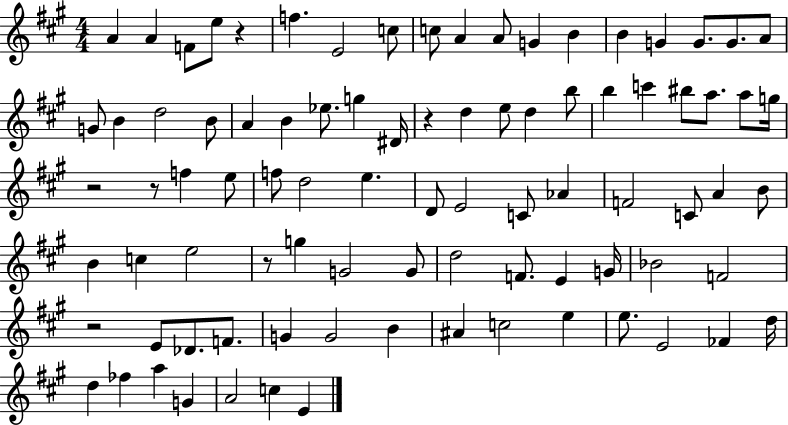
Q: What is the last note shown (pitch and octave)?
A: E4